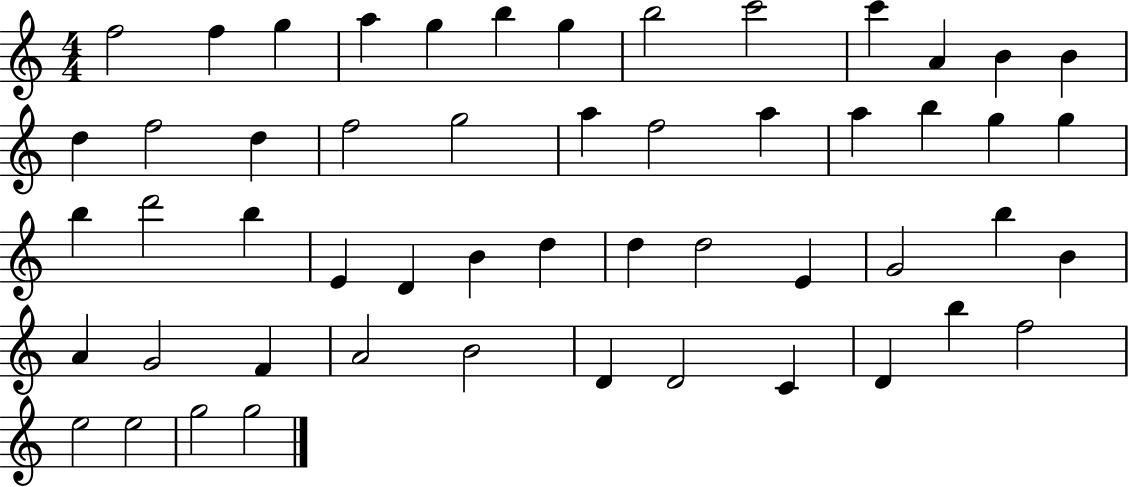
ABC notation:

X:1
T:
M:4/4
L:1/8
K:C
f4 f2 g2 | a2 g2 b2 g2 | b4 c'4 | c'2 A2 B2 B2 |
d2 f4 d2 | f4 g4 | a2 f4 a2 | a2 b2 g2 g2 |
b2 d'4 b2 | E2 D2 B2 d2 | d2 d4 E2 | G4 b2 B2 |
A2 G4 F2 | A4 B4 | D2 D4 C2 | D2 b2 f4 |
e4 e4 | g4 g4 |]